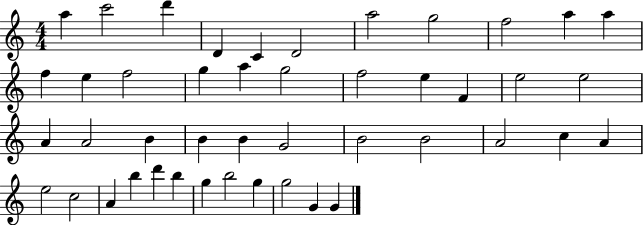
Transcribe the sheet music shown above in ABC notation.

X:1
T:
M:4/4
L:1/8
K:C
a2 c'4 d'2 | D2 C2 D4 | a4 g4 | f4 a2 a2 |
f2 e2 f4 | g2 a2 g4 | f4 e2 F2 | e4 e4 |
A2 A4 B2 | B2 B2 G4 | B4 B4 | A4 c2 A2 |
e4 c4 | A2 b2 d'2 b2 | g2 b4 g2 | g4 G2 G2 |]